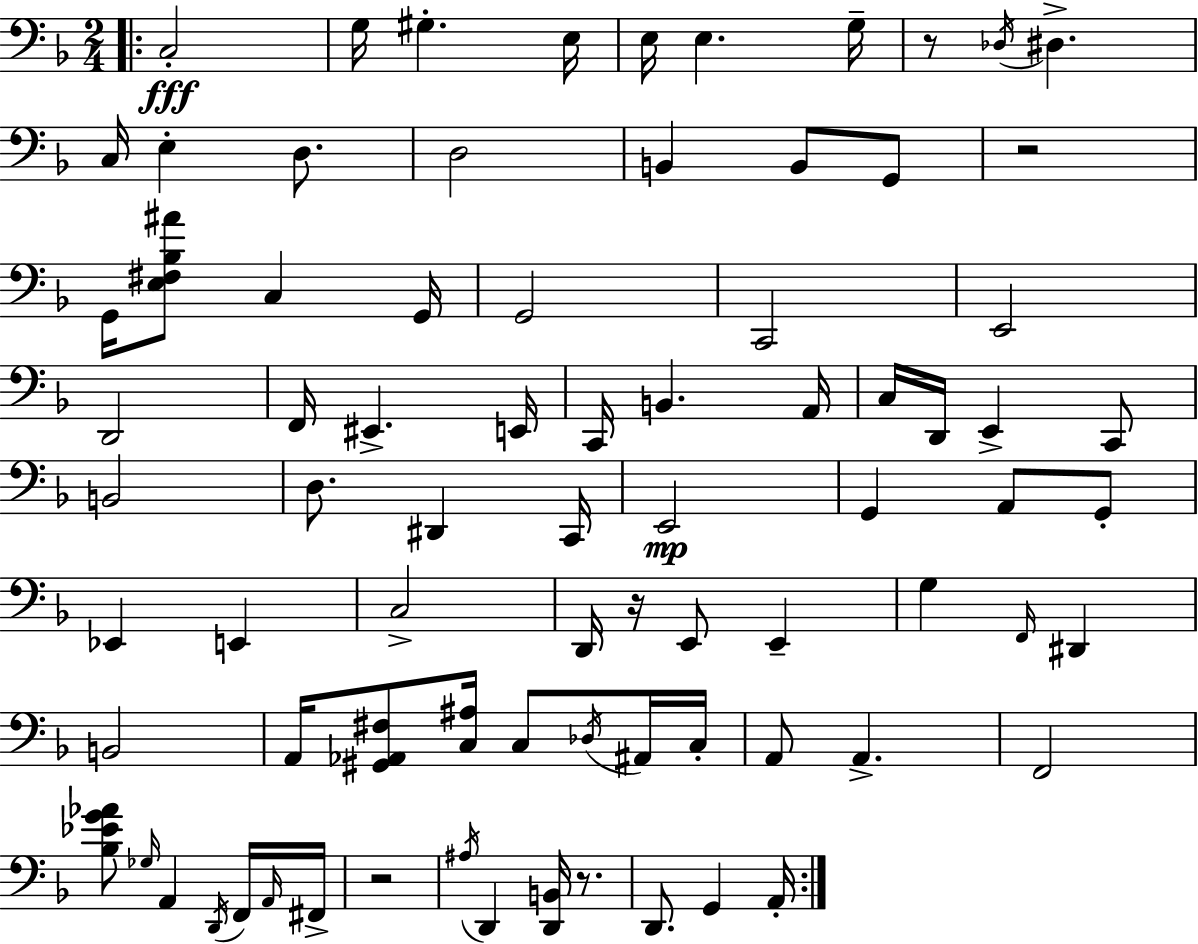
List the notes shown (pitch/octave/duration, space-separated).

C3/h G3/s G#3/q. E3/s E3/s E3/q. G3/s R/e {Db3/s} D#3/q. C3/s E3/q D3/e. D3/h B2/q B2/e G2/e R/h G2/s [E3,F#3,Bb3,A#4]/e C3/q G2/s G2/h C2/h E2/h D2/h F2/s E#2/q. E2/s C2/s B2/q. A2/s C3/s D2/s E2/q C2/e B2/h D3/e. D#2/q C2/s E2/h G2/q A2/e G2/e Eb2/q E2/q C3/h D2/s R/s E2/e E2/q G3/q {F2/s} D#2/q B2/h A2/s [G#2,Ab2,F#3]/e [C3,A#3]/s C3/e {Db3/s} A#2/s C3/s A2/e A2/q. F2/h [Bb3,Eb4,G4,Ab4]/e {Gb3/s} A2/q {D2/s} F2/s {A2/s} F#2/s R/h {A#3/s} D2/q [D2,B2]/s R/e. D2/e. G2/q A2/s